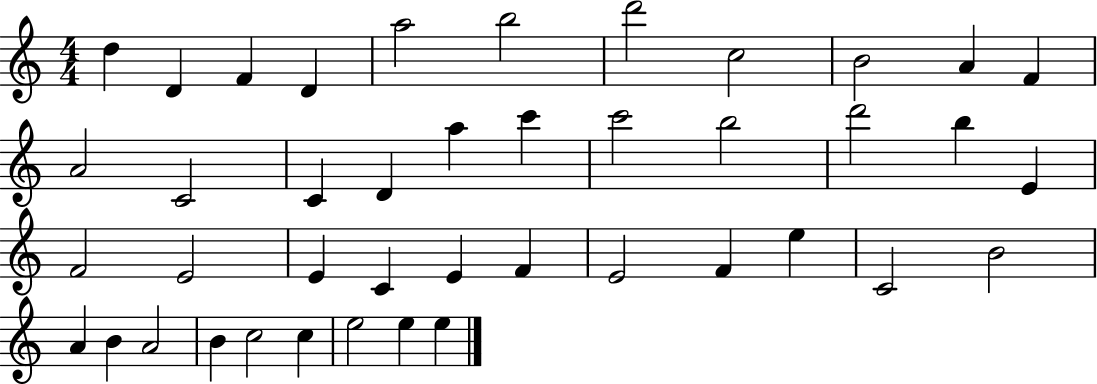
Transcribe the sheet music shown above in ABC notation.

X:1
T:
M:4/4
L:1/8
K:C
d2 D2 F2 D2 | a4 b4 | d'4 c4 | B4 A2 F2 |
A4 C4 | C2 D2 a2 c'2 | c'4 b4 | d'4 b2 E2 |
F4 E4 | E2 C2 E2 F2 | E4 F2 e2 | C4 B4 |
A2 B2 A4 | B2 c4 c2 | e4 e2 e2 |]